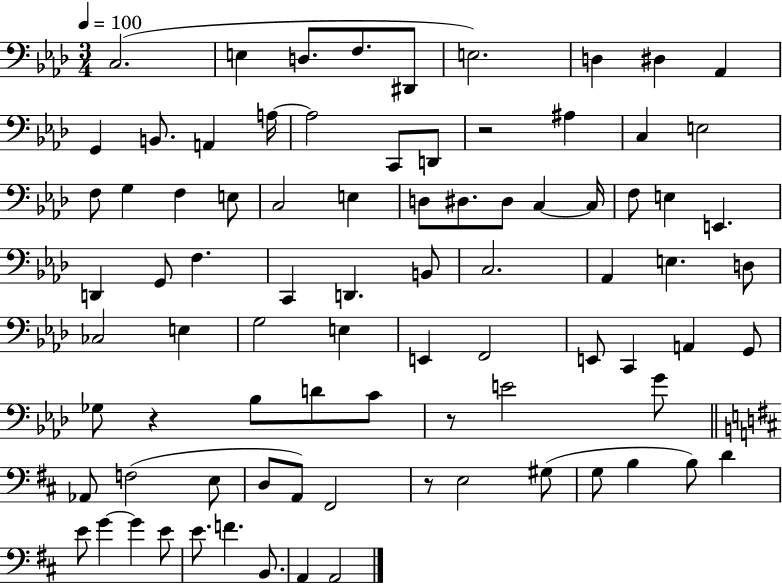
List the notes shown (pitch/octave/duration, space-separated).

C3/h. E3/q D3/e. F3/e. D#2/e E3/h. D3/q D#3/q Ab2/q G2/q B2/e. A2/q A3/s A3/h C2/e D2/e R/h A#3/q C3/q E3/h F3/e G3/q F3/q E3/e C3/h E3/q D3/e D#3/e. D#3/e C3/q C3/s F3/e E3/q E2/q. D2/q G2/e F3/q. C2/q D2/q. B2/e C3/h. Ab2/q E3/q. D3/e Cb3/h E3/q G3/h E3/q E2/q F2/h E2/e C2/q A2/q G2/e Gb3/e R/q Bb3/e D4/e C4/e R/e E4/h G4/e Ab2/e F3/h E3/e D3/e A2/e F#2/h R/e E3/h G#3/e G3/e B3/q B3/e D4/q E4/e G4/q G4/q E4/e E4/e. F4/q. B2/e. A2/q A2/h